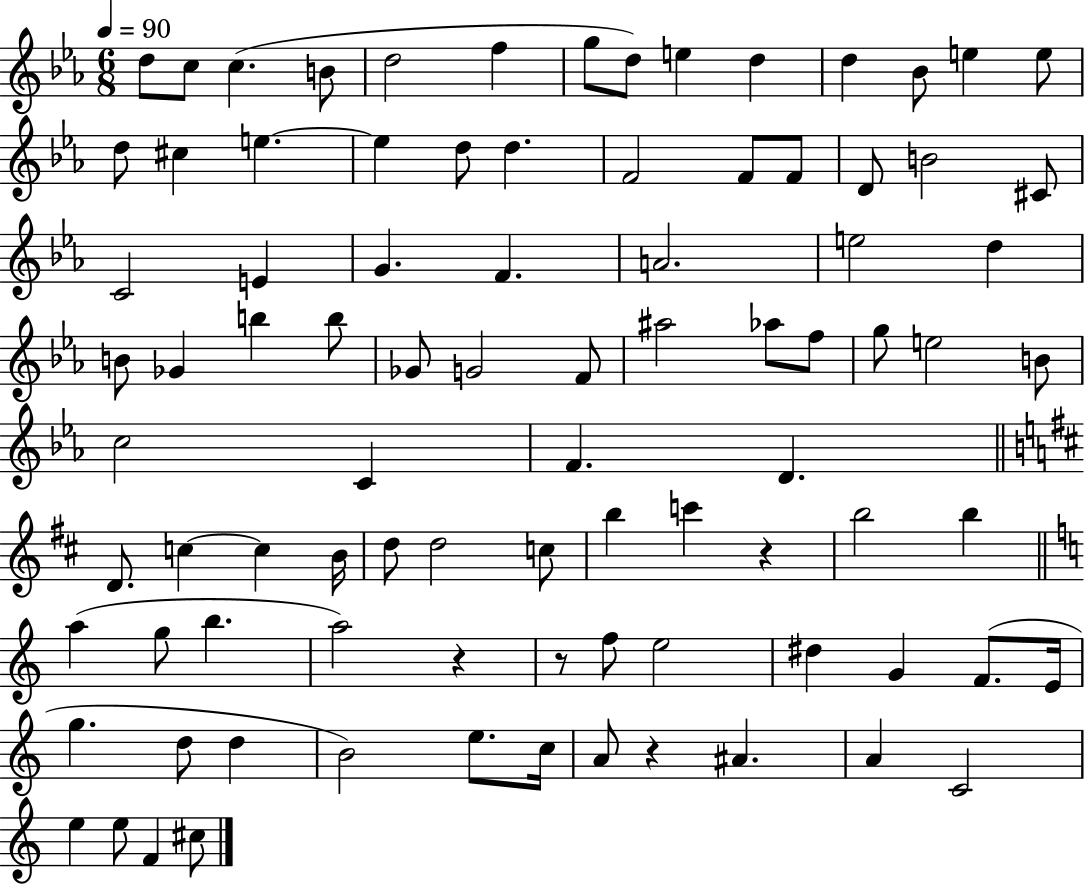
D5/e C5/e C5/q. B4/e D5/h F5/q G5/e D5/e E5/q D5/q D5/q Bb4/e E5/q E5/e D5/e C#5/q E5/q. E5/q D5/e D5/q. F4/h F4/e F4/e D4/e B4/h C#4/e C4/h E4/q G4/q. F4/q. A4/h. E5/h D5/q B4/e Gb4/q B5/q B5/e Gb4/e G4/h F4/e A#5/h Ab5/e F5/e G5/e E5/h B4/e C5/h C4/q F4/q. D4/q. D4/e. C5/q C5/q B4/s D5/e D5/h C5/e B5/q C6/q R/q B5/h B5/q A5/q G5/e B5/q. A5/h R/q R/e F5/e E5/h D#5/q G4/q F4/e. E4/s G5/q. D5/e D5/q B4/h E5/e. C5/s A4/e R/q A#4/q. A4/q C4/h E5/q E5/e F4/q C#5/e